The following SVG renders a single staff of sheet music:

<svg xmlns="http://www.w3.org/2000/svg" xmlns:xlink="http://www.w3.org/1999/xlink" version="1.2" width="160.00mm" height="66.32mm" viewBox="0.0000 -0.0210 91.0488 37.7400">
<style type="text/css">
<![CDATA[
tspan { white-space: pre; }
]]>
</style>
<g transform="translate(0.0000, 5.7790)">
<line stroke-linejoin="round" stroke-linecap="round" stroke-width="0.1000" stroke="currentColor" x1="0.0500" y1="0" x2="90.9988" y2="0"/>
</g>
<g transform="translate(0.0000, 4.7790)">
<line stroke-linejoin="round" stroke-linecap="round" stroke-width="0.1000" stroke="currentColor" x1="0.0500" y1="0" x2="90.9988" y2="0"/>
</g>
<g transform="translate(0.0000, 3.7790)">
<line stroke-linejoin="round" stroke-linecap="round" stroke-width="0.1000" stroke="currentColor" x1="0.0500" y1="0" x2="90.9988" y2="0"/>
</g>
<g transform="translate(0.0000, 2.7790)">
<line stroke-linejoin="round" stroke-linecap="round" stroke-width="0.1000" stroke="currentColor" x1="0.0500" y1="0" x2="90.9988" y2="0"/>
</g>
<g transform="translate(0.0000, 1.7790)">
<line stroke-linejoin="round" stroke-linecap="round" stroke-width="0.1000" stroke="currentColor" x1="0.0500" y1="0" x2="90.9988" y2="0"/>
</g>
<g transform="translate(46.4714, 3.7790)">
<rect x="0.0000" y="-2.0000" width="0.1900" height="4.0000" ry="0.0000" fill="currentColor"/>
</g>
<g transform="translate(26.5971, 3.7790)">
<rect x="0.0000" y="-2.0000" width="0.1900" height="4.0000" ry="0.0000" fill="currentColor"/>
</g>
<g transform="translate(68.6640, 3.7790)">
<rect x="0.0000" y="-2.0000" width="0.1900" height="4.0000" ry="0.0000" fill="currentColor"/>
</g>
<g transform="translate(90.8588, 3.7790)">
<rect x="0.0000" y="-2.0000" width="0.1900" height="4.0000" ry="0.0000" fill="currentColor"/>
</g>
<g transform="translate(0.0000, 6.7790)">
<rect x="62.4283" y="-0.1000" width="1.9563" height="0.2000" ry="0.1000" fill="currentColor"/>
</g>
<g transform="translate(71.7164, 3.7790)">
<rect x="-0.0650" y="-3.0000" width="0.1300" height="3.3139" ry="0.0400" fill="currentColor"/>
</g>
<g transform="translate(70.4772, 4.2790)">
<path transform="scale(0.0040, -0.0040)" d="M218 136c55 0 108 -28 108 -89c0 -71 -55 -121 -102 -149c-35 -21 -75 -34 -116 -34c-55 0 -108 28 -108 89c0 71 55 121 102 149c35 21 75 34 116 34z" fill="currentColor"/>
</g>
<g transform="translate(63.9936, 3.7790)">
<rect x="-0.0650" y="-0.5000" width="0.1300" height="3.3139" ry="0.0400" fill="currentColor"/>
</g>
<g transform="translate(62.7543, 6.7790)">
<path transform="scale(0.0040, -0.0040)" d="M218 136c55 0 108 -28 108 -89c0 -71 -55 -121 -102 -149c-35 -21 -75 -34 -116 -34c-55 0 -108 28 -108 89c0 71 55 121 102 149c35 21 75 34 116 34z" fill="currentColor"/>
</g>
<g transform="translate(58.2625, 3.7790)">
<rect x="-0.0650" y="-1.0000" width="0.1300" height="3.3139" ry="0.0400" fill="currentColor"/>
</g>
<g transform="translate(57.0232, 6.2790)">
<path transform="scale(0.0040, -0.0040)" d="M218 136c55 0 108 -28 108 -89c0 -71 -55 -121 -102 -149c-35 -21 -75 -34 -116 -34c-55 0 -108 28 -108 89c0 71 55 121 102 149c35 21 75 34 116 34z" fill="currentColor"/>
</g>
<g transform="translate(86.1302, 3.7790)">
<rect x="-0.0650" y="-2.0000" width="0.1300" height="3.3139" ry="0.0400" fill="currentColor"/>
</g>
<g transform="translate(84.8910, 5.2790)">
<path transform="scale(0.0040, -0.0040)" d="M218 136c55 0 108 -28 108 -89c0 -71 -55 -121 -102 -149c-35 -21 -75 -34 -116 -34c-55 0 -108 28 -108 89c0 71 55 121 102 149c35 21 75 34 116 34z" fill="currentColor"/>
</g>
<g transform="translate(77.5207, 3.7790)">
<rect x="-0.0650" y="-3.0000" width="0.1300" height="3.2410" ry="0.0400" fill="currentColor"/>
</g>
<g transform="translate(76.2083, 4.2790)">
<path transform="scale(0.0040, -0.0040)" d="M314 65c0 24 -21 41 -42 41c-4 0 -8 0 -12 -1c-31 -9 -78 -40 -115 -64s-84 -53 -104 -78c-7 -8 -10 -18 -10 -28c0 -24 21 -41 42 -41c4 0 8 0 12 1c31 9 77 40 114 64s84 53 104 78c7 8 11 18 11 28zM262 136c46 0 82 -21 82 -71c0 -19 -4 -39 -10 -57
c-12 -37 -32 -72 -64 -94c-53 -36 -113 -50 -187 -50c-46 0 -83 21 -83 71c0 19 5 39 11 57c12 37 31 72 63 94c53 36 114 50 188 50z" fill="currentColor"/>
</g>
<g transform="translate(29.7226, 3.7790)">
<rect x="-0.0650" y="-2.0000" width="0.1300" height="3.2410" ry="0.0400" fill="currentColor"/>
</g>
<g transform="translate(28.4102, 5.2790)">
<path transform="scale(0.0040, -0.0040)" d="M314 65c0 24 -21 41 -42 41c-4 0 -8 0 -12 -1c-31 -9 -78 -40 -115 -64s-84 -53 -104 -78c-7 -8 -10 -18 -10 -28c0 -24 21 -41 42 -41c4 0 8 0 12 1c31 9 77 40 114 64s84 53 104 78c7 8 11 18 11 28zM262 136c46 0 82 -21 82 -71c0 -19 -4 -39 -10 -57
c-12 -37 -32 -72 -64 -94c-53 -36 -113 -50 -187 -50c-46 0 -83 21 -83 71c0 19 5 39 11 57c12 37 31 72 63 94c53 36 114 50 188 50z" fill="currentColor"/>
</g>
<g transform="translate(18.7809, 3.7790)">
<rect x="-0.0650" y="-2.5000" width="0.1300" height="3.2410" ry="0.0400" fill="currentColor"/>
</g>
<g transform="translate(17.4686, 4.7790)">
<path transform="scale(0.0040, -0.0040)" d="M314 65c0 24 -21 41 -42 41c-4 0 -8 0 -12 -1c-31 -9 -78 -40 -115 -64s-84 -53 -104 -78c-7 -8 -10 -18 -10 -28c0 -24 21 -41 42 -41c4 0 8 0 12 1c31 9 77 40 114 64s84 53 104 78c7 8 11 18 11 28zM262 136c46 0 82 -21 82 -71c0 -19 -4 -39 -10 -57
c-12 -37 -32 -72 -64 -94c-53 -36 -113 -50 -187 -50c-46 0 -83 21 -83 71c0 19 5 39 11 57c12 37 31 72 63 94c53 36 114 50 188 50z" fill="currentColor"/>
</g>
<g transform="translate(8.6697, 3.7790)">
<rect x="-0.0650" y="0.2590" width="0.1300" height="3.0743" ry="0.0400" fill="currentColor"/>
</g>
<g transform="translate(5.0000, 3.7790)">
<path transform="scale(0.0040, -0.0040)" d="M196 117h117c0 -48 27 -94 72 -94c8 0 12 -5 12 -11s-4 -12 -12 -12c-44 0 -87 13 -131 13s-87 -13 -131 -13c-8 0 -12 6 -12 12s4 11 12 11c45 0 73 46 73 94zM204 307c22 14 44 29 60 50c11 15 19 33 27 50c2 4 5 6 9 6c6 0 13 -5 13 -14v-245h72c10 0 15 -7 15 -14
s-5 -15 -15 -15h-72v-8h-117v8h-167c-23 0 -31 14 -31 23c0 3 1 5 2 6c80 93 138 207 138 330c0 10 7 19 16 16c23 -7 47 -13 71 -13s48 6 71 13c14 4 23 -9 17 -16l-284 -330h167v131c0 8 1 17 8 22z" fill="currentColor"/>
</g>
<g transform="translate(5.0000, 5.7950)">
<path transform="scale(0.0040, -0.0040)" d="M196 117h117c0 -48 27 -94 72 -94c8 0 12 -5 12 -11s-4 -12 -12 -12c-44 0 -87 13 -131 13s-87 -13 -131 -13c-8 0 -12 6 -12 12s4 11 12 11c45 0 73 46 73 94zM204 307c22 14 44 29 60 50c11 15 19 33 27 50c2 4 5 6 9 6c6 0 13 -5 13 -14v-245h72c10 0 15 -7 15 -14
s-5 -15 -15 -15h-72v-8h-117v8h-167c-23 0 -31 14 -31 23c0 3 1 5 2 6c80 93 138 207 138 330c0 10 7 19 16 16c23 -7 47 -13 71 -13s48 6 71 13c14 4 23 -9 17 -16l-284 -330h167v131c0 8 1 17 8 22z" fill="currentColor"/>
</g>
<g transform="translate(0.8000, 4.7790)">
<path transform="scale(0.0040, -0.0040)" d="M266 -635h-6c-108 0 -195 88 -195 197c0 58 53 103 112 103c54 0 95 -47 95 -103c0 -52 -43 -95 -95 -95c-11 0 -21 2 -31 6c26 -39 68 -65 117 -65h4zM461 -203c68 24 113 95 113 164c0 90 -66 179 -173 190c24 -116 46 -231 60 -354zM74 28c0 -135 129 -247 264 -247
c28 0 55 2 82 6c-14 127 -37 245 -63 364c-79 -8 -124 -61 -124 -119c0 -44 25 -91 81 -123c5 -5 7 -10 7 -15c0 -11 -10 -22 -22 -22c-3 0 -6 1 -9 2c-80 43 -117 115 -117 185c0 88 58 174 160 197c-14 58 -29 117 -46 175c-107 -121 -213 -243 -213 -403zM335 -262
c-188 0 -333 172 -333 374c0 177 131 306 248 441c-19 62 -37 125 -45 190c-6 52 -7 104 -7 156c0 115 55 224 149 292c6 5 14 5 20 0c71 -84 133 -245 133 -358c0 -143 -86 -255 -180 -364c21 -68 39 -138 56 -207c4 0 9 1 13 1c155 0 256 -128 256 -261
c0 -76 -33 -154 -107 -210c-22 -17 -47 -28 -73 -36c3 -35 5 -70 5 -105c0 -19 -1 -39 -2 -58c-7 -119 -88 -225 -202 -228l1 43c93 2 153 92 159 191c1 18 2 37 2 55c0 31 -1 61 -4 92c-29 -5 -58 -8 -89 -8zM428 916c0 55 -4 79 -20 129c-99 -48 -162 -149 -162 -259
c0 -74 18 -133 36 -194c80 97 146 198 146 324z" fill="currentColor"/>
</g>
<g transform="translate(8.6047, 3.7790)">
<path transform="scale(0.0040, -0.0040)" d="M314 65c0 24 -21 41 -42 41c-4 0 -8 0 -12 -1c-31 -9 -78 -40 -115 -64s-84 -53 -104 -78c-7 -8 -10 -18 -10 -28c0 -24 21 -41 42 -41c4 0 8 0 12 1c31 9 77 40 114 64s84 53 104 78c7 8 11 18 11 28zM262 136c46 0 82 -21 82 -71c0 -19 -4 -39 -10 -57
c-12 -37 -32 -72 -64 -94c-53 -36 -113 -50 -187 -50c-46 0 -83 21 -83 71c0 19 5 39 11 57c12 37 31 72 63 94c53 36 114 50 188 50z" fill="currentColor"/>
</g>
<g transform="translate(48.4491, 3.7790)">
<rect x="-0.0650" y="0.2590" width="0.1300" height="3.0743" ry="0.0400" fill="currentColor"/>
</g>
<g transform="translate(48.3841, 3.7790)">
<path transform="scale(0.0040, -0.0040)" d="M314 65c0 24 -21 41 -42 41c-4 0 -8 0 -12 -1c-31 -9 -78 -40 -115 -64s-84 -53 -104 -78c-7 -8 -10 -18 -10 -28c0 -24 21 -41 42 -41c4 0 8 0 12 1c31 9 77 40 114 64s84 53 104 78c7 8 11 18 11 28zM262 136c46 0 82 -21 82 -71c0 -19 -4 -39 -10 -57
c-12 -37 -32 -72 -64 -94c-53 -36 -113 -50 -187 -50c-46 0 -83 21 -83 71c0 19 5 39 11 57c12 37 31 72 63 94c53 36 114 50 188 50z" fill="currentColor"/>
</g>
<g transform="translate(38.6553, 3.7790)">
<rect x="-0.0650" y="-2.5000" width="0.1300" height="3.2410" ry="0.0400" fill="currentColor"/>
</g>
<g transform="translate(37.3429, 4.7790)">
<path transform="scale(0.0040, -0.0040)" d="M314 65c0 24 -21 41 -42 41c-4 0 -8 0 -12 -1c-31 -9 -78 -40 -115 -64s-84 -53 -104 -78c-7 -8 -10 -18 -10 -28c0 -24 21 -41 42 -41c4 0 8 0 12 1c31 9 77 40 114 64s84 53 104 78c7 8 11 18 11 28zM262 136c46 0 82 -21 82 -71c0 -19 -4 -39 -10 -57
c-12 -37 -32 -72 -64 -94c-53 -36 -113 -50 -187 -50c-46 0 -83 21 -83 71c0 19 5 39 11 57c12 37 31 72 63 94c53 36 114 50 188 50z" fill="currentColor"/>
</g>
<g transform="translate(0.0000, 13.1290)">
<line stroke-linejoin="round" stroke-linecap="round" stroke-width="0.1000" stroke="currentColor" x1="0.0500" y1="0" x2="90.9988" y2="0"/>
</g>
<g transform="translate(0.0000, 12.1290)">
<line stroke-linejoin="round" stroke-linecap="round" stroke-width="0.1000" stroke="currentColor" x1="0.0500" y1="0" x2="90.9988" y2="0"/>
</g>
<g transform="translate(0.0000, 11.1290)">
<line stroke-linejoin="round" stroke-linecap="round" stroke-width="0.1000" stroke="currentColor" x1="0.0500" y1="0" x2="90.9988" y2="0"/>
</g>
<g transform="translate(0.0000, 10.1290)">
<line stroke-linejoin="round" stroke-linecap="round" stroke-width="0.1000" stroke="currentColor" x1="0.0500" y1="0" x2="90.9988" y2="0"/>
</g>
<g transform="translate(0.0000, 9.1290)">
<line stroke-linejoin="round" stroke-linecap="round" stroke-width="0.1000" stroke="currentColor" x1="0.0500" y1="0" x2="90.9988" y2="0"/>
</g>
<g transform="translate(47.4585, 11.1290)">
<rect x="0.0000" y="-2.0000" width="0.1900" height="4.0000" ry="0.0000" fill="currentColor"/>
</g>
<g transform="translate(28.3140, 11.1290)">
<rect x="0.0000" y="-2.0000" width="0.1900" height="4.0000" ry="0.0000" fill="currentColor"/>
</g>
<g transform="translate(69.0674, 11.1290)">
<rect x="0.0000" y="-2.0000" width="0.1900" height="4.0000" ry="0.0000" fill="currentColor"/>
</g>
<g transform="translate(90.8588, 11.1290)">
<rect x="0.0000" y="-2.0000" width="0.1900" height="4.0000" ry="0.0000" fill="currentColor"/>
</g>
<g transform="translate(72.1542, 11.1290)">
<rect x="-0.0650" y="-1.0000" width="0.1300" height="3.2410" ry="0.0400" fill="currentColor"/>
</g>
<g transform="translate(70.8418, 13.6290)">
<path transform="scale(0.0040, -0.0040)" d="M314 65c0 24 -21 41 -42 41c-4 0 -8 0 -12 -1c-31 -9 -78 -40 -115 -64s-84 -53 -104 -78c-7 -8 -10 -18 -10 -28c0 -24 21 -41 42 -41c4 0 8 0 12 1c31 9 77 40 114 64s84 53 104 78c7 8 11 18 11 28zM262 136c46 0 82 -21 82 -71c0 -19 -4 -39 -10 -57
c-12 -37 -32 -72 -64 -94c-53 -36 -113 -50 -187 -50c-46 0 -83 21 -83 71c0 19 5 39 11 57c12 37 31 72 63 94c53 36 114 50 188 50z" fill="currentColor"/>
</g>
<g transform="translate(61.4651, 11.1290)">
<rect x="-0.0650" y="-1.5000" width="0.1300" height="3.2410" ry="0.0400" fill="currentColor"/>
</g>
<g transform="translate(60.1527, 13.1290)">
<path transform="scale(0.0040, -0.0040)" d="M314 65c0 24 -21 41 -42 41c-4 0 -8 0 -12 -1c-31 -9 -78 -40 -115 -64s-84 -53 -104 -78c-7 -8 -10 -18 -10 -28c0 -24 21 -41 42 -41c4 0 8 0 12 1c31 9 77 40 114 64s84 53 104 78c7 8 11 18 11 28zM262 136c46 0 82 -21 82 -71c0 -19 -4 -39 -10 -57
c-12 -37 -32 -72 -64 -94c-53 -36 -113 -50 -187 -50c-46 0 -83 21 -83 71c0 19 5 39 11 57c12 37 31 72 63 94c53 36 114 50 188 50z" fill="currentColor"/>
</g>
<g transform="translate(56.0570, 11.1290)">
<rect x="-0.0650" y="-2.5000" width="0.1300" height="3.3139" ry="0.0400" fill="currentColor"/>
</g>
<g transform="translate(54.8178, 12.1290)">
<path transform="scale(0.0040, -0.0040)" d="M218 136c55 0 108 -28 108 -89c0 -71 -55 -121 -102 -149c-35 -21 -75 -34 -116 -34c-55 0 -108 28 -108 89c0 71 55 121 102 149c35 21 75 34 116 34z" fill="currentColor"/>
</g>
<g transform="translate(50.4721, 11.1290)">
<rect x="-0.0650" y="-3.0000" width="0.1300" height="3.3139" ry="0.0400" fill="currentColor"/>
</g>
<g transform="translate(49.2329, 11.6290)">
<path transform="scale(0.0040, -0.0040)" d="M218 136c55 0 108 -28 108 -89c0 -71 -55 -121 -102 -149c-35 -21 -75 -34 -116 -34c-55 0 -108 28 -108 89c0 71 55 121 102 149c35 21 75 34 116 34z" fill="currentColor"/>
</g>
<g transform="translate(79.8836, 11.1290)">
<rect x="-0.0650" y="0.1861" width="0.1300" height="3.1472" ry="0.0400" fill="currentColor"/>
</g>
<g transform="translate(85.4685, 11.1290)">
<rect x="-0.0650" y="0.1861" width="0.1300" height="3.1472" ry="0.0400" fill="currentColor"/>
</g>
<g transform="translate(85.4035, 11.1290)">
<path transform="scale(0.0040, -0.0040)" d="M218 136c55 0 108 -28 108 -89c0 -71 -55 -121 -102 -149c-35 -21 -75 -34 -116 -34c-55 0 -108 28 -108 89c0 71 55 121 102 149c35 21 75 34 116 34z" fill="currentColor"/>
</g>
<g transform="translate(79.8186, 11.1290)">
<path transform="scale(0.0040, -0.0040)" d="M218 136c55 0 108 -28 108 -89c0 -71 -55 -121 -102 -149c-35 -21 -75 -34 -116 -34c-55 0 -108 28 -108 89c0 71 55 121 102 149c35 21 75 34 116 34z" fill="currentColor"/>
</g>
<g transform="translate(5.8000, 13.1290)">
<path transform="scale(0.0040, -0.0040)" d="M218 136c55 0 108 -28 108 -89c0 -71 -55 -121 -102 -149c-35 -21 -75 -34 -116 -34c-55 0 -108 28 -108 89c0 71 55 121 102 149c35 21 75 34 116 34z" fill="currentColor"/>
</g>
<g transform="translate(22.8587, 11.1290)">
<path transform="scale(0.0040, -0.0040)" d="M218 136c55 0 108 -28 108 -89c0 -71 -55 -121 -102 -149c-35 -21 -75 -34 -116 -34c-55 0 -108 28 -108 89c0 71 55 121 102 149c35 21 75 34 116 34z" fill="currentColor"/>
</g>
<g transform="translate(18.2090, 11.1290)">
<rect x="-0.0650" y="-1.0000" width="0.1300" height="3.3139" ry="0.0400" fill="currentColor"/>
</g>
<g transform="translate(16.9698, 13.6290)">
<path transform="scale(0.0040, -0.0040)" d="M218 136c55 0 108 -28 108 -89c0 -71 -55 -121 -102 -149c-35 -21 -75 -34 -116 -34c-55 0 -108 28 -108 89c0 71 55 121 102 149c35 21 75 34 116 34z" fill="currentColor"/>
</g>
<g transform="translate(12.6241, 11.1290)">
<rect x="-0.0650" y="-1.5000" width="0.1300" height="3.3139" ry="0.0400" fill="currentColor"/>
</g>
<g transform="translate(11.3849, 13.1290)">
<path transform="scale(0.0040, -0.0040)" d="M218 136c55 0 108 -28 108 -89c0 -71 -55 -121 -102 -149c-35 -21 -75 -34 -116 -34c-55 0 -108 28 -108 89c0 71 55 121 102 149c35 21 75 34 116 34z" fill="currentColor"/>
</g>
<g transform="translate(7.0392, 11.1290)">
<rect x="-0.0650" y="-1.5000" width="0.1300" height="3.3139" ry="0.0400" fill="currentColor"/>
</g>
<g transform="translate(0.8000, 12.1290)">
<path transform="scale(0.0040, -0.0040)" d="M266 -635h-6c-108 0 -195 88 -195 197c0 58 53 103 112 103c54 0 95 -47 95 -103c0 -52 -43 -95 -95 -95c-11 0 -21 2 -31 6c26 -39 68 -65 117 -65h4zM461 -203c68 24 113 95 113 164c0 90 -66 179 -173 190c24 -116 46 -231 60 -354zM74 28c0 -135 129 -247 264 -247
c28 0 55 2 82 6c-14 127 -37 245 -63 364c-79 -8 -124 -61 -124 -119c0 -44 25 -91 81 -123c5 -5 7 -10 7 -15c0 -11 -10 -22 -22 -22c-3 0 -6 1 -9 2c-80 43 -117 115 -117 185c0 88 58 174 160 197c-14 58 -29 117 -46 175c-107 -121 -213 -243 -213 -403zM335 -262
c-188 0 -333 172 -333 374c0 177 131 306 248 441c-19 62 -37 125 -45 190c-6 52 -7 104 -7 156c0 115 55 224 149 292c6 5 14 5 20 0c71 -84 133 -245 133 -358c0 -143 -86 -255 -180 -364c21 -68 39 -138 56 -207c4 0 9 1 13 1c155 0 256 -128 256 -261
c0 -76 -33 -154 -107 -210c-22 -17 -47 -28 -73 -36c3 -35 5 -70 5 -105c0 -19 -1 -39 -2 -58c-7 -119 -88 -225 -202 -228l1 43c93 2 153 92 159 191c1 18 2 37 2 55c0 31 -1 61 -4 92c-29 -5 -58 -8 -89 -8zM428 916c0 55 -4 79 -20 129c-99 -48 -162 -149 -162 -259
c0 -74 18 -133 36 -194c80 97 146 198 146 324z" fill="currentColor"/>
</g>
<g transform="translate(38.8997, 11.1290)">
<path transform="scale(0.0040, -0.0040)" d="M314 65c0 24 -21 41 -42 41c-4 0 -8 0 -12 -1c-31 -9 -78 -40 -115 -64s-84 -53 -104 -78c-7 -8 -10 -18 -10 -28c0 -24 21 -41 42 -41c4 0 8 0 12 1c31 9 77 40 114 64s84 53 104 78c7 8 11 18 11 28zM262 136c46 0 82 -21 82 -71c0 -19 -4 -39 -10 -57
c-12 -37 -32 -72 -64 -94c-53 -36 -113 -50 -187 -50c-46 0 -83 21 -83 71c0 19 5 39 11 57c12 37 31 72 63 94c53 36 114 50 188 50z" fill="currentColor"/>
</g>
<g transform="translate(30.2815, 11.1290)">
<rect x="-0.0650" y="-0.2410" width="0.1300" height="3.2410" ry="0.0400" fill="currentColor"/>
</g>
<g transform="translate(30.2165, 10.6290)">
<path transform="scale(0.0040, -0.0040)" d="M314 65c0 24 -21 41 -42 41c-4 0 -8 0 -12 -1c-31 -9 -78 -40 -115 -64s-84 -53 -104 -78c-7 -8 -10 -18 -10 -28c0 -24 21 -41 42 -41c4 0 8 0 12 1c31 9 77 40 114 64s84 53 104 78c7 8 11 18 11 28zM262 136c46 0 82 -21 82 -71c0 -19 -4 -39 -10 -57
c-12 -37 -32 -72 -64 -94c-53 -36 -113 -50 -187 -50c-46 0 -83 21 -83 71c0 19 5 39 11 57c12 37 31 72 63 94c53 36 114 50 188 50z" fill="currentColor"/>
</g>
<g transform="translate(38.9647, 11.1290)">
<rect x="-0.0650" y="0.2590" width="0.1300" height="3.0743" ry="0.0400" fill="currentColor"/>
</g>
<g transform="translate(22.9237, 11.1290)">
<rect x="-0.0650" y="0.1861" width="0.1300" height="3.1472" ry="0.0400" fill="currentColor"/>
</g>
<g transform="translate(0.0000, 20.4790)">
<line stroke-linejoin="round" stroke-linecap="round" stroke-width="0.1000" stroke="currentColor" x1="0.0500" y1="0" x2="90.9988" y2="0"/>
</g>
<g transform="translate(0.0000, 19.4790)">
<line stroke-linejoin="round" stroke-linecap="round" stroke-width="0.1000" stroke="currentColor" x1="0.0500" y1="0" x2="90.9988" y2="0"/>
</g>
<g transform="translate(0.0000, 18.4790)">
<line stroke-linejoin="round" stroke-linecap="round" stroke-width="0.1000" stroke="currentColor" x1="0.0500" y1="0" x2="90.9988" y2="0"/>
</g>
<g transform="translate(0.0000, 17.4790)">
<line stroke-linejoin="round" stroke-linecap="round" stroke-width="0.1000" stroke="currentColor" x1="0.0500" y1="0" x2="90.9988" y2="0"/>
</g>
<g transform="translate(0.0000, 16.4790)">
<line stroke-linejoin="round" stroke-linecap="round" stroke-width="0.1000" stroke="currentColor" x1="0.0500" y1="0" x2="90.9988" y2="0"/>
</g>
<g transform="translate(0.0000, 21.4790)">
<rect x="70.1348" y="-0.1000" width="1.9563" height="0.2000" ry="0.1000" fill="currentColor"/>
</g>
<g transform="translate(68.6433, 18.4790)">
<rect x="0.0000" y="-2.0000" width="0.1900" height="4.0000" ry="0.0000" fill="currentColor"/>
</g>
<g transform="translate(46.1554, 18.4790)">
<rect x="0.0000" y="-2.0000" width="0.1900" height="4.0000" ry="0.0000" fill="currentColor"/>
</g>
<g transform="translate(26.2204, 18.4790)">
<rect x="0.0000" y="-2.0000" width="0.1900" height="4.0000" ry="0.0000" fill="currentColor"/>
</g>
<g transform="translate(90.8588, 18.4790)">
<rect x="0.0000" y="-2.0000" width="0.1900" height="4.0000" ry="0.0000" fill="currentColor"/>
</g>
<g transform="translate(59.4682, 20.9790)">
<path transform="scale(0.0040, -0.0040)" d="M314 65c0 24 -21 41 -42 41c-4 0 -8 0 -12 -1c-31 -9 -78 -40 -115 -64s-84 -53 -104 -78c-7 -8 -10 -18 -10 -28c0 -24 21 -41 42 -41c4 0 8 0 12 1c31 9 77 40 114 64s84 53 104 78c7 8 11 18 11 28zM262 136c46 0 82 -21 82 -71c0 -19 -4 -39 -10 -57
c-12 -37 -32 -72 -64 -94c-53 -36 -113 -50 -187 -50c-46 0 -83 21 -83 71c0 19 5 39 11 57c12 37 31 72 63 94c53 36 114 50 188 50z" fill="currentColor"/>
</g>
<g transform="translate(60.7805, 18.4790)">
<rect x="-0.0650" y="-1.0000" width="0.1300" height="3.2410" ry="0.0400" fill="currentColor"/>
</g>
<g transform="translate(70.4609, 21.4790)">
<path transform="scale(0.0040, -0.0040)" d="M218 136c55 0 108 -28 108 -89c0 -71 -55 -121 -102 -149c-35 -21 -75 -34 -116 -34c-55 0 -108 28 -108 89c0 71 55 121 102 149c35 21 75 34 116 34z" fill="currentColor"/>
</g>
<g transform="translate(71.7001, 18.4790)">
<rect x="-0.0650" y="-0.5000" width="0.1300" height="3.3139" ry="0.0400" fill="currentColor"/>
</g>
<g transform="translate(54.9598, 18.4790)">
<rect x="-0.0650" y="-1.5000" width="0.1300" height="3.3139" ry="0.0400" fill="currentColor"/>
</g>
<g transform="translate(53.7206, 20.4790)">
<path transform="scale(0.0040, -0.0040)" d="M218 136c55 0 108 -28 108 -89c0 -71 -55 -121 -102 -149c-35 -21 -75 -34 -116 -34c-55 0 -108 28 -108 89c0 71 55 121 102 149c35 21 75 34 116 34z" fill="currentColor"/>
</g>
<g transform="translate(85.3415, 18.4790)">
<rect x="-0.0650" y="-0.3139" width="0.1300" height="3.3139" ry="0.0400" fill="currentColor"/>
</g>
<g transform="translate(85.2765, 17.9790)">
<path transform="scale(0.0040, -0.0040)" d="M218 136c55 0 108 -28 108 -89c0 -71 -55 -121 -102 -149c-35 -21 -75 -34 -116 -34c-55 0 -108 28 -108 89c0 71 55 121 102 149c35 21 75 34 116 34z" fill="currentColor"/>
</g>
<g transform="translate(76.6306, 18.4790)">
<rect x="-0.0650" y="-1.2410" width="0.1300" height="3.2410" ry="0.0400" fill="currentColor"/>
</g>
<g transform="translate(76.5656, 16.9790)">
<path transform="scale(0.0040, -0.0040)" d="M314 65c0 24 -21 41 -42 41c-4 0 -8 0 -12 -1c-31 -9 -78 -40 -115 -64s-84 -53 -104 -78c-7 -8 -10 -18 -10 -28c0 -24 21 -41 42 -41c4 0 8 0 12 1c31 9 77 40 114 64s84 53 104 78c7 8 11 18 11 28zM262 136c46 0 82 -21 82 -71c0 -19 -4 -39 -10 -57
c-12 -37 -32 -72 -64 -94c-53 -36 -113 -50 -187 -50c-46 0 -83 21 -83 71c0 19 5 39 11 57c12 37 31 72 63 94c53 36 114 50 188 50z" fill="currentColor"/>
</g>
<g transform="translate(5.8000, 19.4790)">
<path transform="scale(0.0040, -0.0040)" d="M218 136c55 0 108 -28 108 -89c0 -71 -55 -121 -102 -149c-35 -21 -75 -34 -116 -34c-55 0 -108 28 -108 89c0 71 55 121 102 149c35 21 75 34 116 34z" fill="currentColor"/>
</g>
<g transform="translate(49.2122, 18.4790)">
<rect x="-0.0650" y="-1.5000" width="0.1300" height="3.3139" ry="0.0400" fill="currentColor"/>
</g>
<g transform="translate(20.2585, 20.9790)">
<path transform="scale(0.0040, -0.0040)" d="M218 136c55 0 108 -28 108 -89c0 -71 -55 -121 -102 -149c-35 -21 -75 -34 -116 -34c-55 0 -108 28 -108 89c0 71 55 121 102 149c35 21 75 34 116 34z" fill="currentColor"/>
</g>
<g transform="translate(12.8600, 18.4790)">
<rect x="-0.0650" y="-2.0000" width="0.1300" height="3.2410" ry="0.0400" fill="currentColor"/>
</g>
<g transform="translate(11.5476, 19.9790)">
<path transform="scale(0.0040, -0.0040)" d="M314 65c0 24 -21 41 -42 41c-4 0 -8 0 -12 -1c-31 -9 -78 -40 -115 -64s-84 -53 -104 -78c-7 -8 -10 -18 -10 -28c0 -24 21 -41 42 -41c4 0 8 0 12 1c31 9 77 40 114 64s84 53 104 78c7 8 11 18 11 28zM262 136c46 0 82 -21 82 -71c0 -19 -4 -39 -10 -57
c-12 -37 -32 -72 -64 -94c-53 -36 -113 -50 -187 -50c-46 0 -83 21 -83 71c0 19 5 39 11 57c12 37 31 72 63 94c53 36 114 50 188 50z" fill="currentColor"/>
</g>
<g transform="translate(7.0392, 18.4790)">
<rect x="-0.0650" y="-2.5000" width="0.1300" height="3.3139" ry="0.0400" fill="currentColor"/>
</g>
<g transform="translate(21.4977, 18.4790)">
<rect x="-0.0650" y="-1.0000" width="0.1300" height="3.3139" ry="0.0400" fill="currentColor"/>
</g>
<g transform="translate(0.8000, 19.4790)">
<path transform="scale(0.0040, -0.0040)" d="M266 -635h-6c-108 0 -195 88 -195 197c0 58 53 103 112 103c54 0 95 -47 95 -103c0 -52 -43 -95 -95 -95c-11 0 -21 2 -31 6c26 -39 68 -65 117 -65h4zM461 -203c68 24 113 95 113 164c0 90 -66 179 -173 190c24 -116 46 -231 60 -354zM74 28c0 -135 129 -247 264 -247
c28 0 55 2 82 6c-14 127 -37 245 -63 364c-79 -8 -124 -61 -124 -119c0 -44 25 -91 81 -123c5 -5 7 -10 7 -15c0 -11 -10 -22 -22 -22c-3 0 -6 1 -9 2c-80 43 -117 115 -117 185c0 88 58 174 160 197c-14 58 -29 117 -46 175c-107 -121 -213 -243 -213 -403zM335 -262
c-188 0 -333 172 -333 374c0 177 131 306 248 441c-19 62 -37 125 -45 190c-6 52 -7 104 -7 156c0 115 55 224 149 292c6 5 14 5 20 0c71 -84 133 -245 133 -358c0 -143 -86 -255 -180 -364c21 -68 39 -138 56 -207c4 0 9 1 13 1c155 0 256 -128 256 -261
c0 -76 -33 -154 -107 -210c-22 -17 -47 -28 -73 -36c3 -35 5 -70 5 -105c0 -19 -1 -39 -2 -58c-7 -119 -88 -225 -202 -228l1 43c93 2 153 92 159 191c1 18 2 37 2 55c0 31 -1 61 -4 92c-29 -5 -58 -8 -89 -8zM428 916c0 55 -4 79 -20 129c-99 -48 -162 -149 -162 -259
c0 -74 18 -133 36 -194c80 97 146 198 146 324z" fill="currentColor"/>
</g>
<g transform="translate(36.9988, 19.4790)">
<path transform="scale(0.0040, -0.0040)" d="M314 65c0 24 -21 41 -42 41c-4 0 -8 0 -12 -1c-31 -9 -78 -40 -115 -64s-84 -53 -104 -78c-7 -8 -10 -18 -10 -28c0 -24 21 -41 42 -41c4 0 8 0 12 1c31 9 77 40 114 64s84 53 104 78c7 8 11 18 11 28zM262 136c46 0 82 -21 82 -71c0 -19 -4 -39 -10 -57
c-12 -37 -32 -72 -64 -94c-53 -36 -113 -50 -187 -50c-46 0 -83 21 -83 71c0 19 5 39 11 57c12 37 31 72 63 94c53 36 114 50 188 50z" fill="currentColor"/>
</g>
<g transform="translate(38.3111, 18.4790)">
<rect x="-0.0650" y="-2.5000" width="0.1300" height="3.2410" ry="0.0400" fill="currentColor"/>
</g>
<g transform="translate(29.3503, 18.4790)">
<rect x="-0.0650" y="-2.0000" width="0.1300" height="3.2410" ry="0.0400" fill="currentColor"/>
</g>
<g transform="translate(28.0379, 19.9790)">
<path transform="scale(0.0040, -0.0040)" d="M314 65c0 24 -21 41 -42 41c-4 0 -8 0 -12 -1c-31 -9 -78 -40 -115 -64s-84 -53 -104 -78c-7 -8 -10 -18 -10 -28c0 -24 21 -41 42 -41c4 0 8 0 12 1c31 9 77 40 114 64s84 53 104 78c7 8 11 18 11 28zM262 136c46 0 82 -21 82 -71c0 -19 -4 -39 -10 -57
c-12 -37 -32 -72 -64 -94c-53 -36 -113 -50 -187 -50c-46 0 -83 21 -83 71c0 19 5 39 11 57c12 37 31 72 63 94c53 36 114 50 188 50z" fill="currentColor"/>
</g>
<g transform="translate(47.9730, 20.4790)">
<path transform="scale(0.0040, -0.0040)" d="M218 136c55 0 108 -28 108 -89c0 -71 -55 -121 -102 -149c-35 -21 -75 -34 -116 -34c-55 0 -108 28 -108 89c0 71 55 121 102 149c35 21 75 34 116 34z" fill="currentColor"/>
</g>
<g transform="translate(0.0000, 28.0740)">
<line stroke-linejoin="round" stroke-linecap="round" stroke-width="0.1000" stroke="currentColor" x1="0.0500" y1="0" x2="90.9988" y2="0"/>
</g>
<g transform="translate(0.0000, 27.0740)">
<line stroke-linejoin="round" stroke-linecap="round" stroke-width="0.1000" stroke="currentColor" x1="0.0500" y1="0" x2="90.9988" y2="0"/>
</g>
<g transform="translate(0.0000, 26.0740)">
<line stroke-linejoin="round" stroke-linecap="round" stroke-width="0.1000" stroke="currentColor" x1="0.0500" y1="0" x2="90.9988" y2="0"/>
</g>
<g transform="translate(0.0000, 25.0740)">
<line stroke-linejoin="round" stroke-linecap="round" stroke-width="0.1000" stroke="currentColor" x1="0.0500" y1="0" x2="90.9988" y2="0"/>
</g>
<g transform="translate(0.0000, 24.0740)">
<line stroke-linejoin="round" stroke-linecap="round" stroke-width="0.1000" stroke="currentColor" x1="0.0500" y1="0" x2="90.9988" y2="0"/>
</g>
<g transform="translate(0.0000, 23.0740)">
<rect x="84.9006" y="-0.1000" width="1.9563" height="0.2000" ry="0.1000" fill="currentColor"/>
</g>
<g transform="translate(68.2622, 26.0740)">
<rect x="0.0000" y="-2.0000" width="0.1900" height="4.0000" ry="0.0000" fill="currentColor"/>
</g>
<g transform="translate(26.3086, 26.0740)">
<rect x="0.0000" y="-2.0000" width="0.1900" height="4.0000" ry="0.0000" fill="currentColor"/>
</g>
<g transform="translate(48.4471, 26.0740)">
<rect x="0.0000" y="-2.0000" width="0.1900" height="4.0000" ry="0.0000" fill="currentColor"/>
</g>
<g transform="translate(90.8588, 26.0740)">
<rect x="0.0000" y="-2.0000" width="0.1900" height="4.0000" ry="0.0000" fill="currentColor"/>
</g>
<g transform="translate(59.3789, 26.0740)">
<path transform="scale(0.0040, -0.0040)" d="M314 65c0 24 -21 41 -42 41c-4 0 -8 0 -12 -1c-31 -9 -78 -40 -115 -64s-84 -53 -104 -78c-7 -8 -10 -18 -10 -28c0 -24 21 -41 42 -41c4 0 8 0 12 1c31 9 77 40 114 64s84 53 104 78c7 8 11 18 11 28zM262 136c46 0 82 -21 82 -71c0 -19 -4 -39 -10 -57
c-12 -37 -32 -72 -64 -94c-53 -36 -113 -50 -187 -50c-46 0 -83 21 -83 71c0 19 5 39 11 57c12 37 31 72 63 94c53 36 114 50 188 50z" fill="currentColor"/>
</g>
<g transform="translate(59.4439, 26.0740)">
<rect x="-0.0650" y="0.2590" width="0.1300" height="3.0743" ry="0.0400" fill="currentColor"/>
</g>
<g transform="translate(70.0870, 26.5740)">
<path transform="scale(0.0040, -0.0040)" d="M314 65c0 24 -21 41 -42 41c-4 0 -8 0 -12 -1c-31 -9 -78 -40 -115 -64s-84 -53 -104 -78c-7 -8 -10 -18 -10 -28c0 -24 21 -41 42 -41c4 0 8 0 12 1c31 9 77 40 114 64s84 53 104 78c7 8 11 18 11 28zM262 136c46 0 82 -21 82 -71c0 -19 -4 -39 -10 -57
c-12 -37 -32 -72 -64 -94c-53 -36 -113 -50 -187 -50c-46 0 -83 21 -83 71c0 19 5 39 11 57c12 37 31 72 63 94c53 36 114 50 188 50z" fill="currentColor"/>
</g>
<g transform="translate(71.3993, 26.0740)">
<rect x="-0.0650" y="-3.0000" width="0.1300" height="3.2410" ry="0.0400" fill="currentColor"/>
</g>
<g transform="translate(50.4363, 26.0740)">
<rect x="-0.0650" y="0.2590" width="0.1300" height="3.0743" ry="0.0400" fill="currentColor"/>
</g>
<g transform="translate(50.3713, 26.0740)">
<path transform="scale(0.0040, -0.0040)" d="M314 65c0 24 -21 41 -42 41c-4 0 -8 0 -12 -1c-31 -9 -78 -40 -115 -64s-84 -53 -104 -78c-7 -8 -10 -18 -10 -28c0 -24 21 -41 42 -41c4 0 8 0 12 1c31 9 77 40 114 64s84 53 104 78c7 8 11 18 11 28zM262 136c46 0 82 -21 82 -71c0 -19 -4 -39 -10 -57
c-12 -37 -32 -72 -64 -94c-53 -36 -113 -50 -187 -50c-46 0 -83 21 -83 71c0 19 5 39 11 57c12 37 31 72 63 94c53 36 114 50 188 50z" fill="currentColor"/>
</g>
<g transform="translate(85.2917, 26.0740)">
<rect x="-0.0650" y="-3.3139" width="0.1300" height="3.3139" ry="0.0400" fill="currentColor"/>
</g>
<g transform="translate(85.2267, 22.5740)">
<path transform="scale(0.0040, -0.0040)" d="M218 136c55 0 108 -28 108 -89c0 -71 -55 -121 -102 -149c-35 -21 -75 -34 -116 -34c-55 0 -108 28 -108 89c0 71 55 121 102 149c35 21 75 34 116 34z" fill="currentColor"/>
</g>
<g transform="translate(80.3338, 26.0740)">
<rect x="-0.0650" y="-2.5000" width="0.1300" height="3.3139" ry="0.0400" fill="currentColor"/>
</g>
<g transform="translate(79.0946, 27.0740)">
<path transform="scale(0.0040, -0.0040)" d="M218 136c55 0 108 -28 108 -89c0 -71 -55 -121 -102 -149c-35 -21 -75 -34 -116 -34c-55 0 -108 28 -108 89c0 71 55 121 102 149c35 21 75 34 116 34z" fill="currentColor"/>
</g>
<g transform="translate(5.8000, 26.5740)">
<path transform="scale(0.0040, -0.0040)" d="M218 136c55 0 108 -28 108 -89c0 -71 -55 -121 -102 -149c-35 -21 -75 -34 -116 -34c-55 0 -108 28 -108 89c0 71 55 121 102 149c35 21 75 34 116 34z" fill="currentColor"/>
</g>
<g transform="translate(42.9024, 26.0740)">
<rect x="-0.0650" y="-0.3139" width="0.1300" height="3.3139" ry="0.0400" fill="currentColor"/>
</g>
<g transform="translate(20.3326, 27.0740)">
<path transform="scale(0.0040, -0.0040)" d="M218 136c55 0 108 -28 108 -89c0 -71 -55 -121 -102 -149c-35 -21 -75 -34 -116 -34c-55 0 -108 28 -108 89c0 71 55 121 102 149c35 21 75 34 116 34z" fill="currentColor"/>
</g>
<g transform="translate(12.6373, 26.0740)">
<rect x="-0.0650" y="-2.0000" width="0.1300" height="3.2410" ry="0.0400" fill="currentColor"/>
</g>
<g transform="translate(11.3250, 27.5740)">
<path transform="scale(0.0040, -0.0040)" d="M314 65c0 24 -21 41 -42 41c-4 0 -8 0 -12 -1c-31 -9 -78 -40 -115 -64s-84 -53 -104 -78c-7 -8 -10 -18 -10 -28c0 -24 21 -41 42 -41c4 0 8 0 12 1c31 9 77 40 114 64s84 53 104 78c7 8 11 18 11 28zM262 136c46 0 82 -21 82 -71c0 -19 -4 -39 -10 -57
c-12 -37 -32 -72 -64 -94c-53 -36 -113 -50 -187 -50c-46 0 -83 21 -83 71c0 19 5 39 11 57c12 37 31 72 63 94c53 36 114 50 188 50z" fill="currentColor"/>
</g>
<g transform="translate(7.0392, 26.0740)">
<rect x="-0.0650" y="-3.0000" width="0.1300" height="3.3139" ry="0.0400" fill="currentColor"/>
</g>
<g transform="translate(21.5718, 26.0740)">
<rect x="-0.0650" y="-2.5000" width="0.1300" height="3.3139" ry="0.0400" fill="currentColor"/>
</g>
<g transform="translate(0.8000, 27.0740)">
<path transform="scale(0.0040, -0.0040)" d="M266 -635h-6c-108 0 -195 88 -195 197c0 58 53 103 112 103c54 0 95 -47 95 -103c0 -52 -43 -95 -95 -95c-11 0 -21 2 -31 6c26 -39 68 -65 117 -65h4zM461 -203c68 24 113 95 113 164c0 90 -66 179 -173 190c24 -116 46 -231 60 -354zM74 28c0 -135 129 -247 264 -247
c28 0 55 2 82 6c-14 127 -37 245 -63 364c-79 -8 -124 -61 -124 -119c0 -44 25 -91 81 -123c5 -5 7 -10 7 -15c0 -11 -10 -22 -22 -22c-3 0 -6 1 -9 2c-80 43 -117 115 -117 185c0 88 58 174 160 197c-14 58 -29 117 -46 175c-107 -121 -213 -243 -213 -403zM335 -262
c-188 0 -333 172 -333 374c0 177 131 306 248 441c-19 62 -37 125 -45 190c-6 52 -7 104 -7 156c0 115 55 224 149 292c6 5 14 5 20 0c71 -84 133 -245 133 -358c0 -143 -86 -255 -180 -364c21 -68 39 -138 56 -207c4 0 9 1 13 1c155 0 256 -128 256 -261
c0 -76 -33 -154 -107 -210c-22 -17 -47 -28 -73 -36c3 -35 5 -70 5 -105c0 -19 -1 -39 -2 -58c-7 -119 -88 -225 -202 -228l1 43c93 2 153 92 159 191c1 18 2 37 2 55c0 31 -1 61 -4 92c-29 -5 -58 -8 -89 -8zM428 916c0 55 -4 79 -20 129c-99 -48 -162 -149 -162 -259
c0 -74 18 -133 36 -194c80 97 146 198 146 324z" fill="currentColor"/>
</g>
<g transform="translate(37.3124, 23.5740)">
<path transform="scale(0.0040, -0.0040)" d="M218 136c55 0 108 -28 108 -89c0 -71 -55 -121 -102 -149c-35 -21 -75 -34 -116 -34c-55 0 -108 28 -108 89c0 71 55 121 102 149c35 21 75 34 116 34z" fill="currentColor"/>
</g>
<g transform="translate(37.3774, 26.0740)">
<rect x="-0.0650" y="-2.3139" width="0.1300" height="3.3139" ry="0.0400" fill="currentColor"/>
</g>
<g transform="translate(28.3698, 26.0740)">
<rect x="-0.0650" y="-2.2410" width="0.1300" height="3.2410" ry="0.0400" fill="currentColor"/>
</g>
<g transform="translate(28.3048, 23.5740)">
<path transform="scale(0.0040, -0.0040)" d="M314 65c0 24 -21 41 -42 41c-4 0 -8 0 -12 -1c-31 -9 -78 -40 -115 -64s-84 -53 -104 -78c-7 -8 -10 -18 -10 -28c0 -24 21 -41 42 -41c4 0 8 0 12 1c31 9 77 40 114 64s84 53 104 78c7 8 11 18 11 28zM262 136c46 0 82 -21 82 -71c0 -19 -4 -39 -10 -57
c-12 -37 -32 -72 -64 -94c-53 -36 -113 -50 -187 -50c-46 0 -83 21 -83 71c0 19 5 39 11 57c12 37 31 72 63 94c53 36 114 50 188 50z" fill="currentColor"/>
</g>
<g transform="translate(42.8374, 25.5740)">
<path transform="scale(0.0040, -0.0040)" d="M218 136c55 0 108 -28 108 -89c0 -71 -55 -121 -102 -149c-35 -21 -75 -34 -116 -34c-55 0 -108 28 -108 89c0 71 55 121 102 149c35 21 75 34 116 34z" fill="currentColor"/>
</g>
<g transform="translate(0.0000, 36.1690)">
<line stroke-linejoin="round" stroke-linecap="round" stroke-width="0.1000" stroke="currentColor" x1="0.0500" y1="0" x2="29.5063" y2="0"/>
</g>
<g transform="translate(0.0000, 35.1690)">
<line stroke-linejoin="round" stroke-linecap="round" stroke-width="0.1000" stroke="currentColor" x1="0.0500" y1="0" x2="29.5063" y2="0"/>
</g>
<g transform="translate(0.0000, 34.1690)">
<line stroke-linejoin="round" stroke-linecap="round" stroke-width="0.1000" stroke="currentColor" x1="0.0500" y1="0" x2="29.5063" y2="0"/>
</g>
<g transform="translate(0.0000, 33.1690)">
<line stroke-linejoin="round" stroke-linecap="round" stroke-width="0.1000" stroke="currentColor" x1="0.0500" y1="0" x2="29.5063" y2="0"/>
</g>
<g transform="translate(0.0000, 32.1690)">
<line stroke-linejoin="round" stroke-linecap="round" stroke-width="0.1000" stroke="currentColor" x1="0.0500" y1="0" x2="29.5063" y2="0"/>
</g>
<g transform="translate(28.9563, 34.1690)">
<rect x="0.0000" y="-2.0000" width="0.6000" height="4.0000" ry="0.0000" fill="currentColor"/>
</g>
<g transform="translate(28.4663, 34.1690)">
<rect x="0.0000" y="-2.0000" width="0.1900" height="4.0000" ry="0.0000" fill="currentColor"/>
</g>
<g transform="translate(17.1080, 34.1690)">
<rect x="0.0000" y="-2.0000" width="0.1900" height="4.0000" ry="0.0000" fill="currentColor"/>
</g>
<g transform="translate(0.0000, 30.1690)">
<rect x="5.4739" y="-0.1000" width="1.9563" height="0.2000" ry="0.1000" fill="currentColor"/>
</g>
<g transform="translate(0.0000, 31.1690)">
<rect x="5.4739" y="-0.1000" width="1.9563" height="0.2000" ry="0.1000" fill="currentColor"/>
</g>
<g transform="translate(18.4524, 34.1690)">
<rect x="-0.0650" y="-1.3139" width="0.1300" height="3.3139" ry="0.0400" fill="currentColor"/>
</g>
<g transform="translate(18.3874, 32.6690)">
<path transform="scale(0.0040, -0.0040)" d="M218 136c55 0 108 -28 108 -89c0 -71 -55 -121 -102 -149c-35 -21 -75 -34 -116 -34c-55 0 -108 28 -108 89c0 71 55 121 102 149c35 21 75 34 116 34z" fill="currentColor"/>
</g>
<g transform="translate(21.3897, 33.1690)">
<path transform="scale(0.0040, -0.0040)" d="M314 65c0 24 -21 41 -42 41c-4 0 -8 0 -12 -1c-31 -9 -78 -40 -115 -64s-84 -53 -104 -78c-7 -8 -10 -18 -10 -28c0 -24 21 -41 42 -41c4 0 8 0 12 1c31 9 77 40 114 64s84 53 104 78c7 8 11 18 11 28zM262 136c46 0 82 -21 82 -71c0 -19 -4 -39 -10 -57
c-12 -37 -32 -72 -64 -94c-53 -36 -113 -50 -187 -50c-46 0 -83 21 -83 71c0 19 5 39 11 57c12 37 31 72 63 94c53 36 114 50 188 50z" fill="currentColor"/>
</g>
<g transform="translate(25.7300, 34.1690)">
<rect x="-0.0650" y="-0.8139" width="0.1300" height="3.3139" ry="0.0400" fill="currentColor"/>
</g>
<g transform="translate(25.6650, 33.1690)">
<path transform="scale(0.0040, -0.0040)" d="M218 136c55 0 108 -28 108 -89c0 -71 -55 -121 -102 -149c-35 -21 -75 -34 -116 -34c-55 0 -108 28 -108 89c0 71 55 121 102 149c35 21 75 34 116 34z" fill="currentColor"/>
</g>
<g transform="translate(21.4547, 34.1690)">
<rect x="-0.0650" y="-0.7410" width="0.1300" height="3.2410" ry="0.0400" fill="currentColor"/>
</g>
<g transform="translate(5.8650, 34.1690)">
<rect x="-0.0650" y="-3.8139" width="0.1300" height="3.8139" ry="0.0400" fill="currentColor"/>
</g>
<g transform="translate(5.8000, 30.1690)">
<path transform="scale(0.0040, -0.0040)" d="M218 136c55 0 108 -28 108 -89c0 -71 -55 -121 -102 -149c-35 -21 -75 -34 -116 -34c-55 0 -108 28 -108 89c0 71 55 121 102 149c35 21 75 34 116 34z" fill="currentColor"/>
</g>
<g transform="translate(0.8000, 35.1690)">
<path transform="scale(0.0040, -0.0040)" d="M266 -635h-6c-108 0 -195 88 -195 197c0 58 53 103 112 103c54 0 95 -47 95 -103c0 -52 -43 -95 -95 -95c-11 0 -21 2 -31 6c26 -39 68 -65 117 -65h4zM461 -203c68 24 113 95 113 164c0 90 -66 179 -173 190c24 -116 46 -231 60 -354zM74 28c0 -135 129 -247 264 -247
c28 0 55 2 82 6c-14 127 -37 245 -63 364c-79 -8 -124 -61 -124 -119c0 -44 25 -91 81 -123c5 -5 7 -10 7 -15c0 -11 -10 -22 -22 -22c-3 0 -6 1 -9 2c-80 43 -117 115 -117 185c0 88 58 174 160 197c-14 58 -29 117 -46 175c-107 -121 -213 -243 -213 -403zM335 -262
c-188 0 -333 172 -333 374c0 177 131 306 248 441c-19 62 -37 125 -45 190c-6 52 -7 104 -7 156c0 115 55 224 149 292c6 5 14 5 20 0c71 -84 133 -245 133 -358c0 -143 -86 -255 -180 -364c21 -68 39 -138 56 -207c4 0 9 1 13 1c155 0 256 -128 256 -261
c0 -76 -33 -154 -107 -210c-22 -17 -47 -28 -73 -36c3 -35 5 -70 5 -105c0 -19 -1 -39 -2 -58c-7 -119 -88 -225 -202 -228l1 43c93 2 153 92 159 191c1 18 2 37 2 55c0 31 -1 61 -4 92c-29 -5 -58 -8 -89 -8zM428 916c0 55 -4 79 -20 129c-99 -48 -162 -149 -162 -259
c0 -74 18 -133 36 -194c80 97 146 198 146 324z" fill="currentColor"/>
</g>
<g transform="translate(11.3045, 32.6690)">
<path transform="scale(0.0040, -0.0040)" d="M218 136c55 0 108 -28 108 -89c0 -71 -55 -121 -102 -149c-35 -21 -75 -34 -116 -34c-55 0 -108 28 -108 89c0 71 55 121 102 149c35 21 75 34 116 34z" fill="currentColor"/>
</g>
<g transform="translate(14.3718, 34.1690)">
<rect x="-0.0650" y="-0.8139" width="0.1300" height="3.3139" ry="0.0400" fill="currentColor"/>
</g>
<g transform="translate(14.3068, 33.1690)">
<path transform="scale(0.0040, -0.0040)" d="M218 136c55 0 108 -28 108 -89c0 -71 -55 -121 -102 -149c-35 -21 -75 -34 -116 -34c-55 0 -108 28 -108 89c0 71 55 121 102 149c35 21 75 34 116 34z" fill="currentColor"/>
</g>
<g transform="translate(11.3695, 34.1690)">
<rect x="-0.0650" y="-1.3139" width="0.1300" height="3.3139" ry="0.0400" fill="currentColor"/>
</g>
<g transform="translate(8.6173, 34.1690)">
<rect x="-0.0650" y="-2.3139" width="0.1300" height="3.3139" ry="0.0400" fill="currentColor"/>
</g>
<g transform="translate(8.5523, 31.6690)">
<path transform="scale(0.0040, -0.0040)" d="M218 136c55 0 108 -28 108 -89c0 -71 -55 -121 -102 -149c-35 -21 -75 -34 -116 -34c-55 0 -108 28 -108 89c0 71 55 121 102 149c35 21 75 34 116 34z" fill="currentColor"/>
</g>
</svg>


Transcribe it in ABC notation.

X:1
T:
M:4/4
L:1/8
K:C
B4 G4 | F4 G4 | B4 D2 C2 | A2 A4 F2 |
E2 E2 D2 B2 | c4 B4 | A2 G2 E4 | D4 B2 B2 |
G2 F4 D2 | F4 G4 | E2 E2 D4 | C2 e4 c2 |
A2 F4 G2 | g4 g2 c2 | B4 B4 | A4 G2 b2 |
c'2 g2 e2 d2 | e2 d4 d2 |]